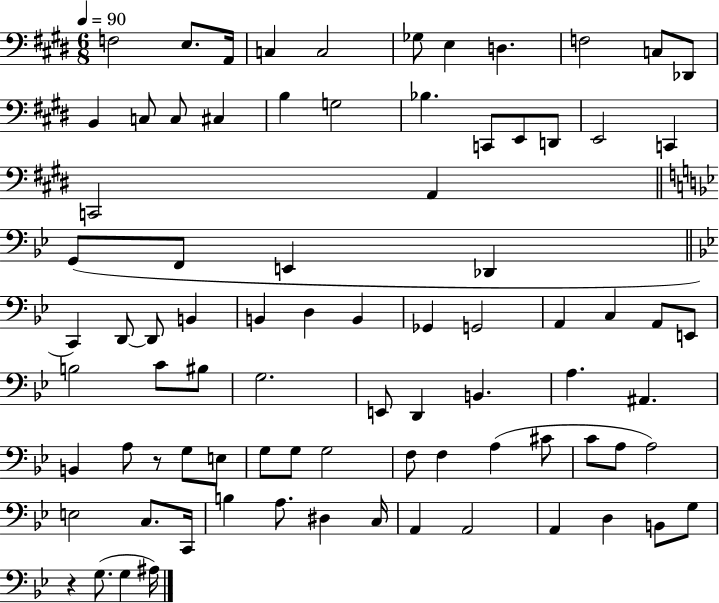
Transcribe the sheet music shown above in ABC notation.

X:1
T:
M:6/8
L:1/8
Q:1/4=90
K:E clef=bass
=F,4 E,3/2 A,,/2 | =C,2 =C,4 | _G, E,2 =D,3 | =F,4 =C, _D,, |
B,,2 =C, =C, ^C,2 | B,2 =G,4 | _B,3 =C,, E,, =D,, | E,,4 =C,,2 |
=C,,4 A,,2 ||
K:Bb clef=bass
(G,, F,, =E,,2 _D,,2 ||
K:Bb clef=bass
C,,2) D,,- D,, =B,,2 | =B,,2 D,2 =B,,2 | _G,,2 =G,,4 | A,,2 C,2 A,, =E,, |
=B,4 C ^B, | G,6 | =E,, D,,2 =B,,3 | A,3 ^A,,3 |
=B,,2 A, z G, =E, | G, G, G,4 | F, F,2 (A,2 ^C | C A, A,4) |
=E,4 C,3/2 C,,/2 | =B,2 A,3/2 ^D,2 C,/2 | A,,2 A,,4 | A,,2 D,2 =B,, G, |
z2 (G,3/2 G,2 ^A,/2) |]